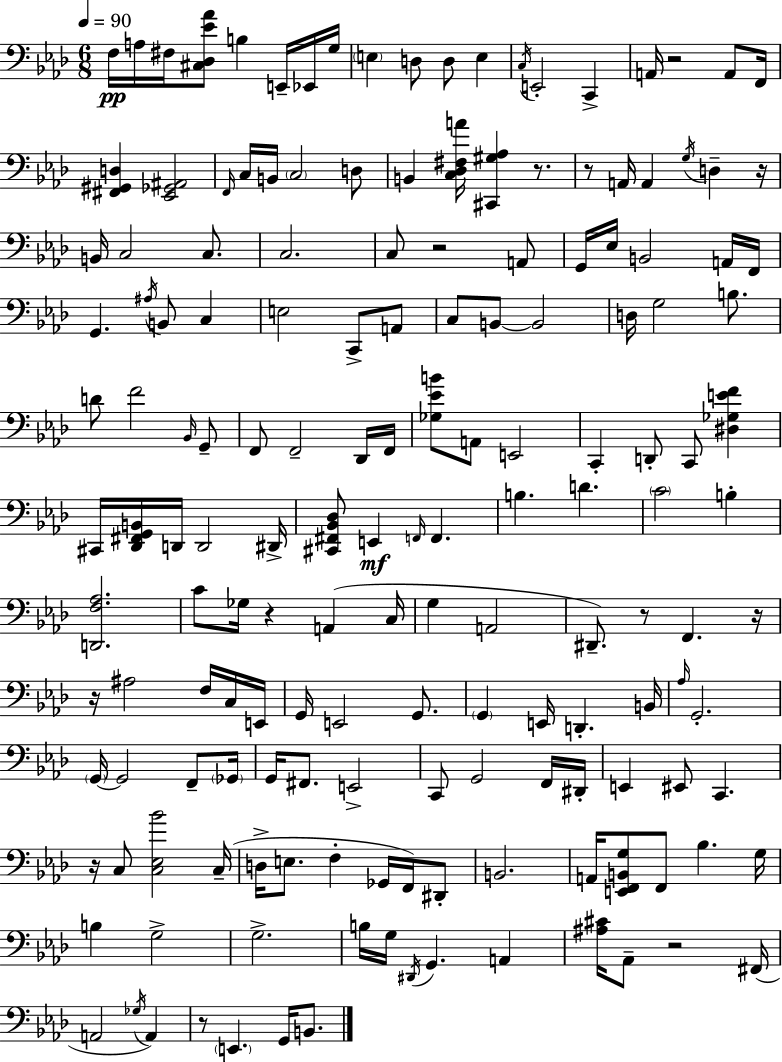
F3/s A3/s F#3/s [C#3,Db3,Eb4,Ab4]/e B3/q E2/s Eb2/s G3/s E3/q D3/e D3/e E3/q {C3/s} E2/h C2/q A2/s R/h A2/e F2/s [F#2,G#2,D3]/q [Eb2,Gb2,A#2]/h {F2/s} C3/s B2/s C3/h D3/e B2/q [C3,Db3,F#3,A4]/s [C#2,G#3,Ab3]/q R/e. R/e A2/s A2/q {G3/s} D3/q R/s B2/s C3/h C3/e. C3/h. C3/e R/h A2/e G2/s Eb3/s B2/h A2/s F2/s G2/q. {A#3/s} B2/e C3/q E3/h C2/e A2/e C3/e B2/e B2/h D3/s G3/h B3/e. D4/e F4/h {Bb2/s} G2/e F2/e F2/h Db2/s F2/s [Gb3,Eb4,B4]/e A2/e E2/h C2/q D2/e C2/e [D#3,Gb3,E4,F4]/q C#2/s [Db2,F#2,G2,B2]/s D2/s D2/h D#2/s [C#2,F#2,Bb2,Db3]/e E2/q {F2/s} F2/q. B3/q. D4/q. C4/h B3/q [D2,F3,Ab3]/h. C4/e Gb3/s R/q A2/q C3/s G3/q A2/h D#2/e. R/e F2/q. R/s R/s A#3/h F3/s C3/s E2/s G2/s E2/h G2/e. G2/q E2/s D2/q. B2/s {Ab3/s} G2/h. G2/s G2/h F2/e Gb2/s G2/s F#2/e. E2/h C2/e G2/h F2/s D#2/s E2/q E#2/e C2/q. R/s C3/e [C3,Eb3,Bb4]/h C3/s D3/s E3/e. F3/q Gb2/s F2/s D#2/e B2/h. A2/s [E2,F2,B2,G3]/e F2/e Bb3/q. G3/s B3/q G3/h G3/h. B3/s G3/s {D#2/s} G2/q. A2/q [A#3,C#4]/s Ab2/e R/h F#2/s A2/h {Gb3/s} A2/q R/e E2/q. G2/s B2/e.